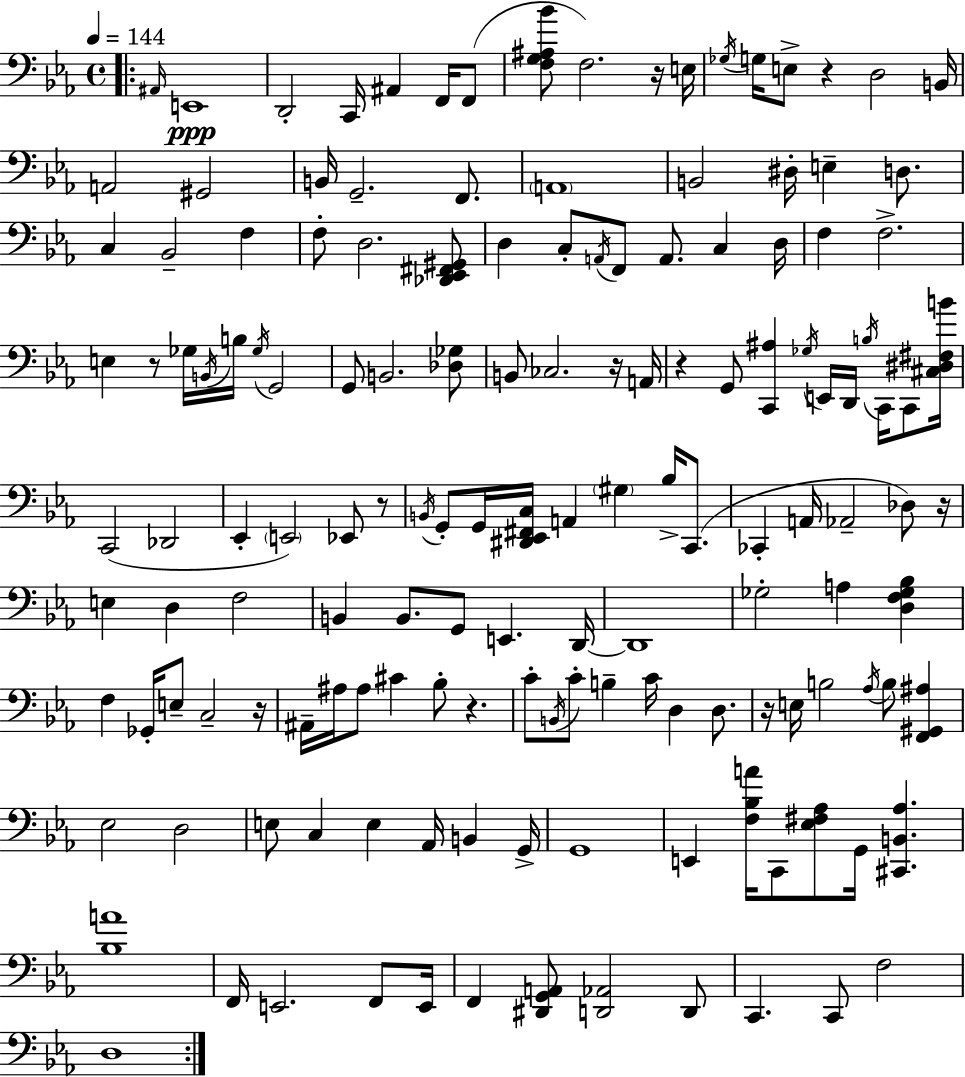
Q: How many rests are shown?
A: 10